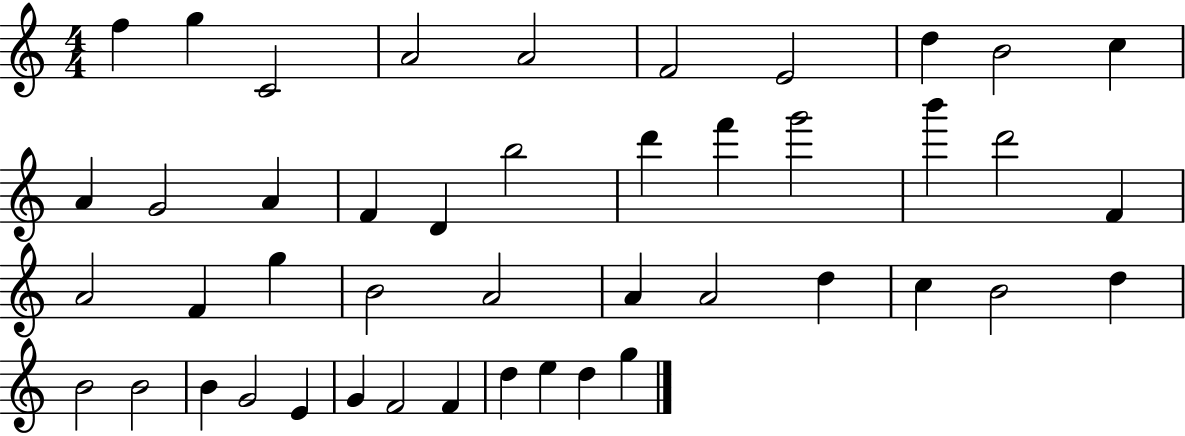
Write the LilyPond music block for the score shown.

{
  \clef treble
  \numericTimeSignature
  \time 4/4
  \key c \major
  f''4 g''4 c'2 | a'2 a'2 | f'2 e'2 | d''4 b'2 c''4 | \break a'4 g'2 a'4 | f'4 d'4 b''2 | d'''4 f'''4 g'''2 | b'''4 d'''2 f'4 | \break a'2 f'4 g''4 | b'2 a'2 | a'4 a'2 d''4 | c''4 b'2 d''4 | \break b'2 b'2 | b'4 g'2 e'4 | g'4 f'2 f'4 | d''4 e''4 d''4 g''4 | \break \bar "|."
}